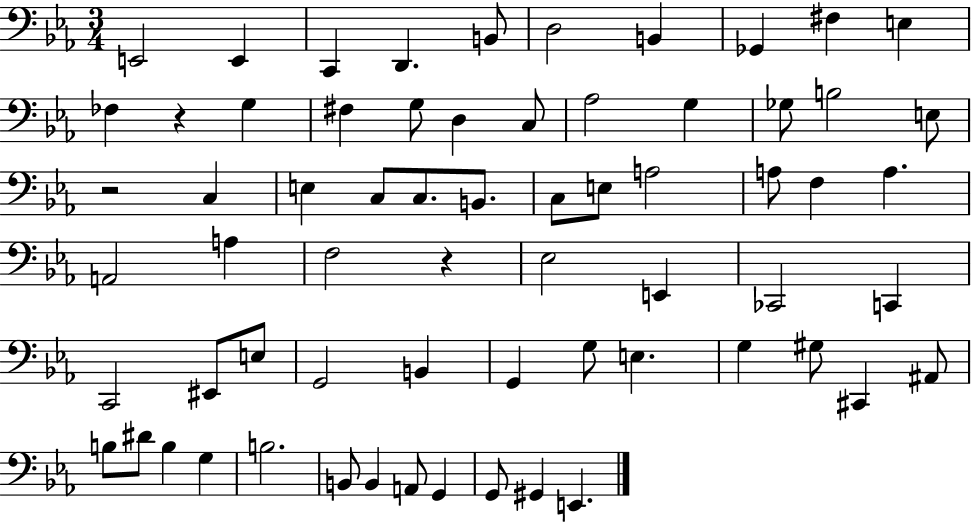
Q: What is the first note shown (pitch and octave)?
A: E2